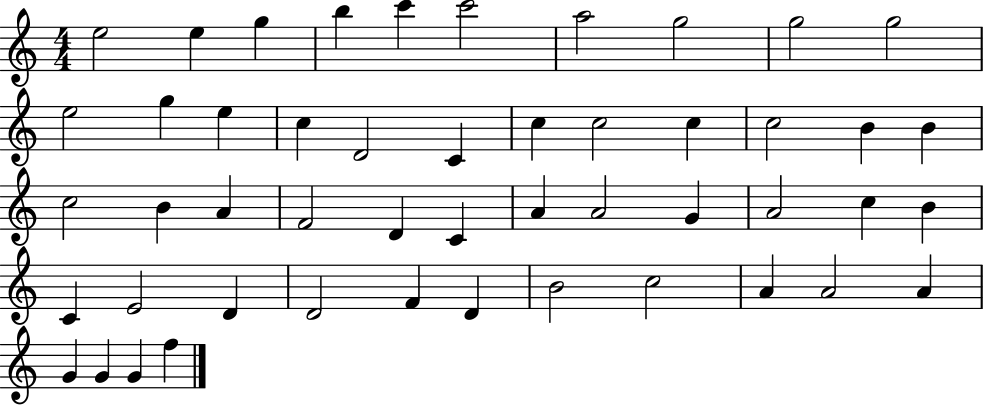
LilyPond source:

{
  \clef treble
  \numericTimeSignature
  \time 4/4
  \key c \major
  e''2 e''4 g''4 | b''4 c'''4 c'''2 | a''2 g''2 | g''2 g''2 | \break e''2 g''4 e''4 | c''4 d'2 c'4 | c''4 c''2 c''4 | c''2 b'4 b'4 | \break c''2 b'4 a'4 | f'2 d'4 c'4 | a'4 a'2 g'4 | a'2 c''4 b'4 | \break c'4 e'2 d'4 | d'2 f'4 d'4 | b'2 c''2 | a'4 a'2 a'4 | \break g'4 g'4 g'4 f''4 | \bar "|."
}